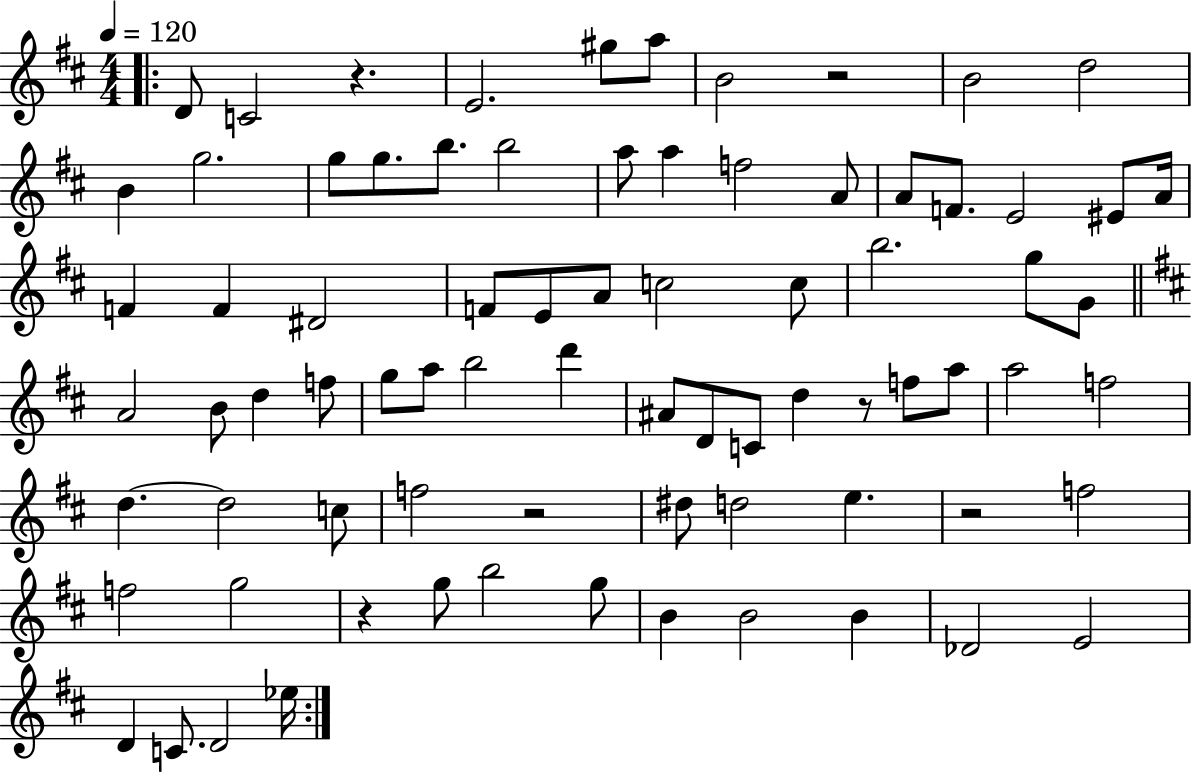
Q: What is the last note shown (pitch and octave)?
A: Eb5